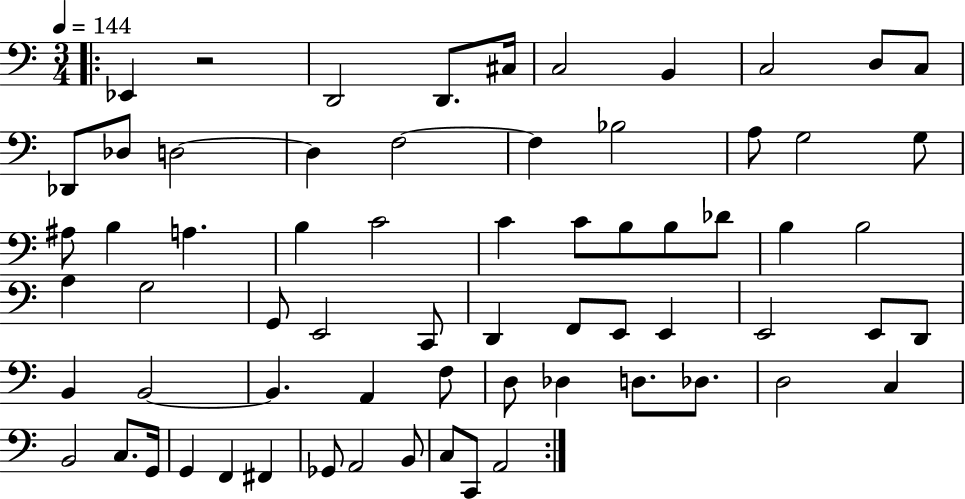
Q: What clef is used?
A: bass